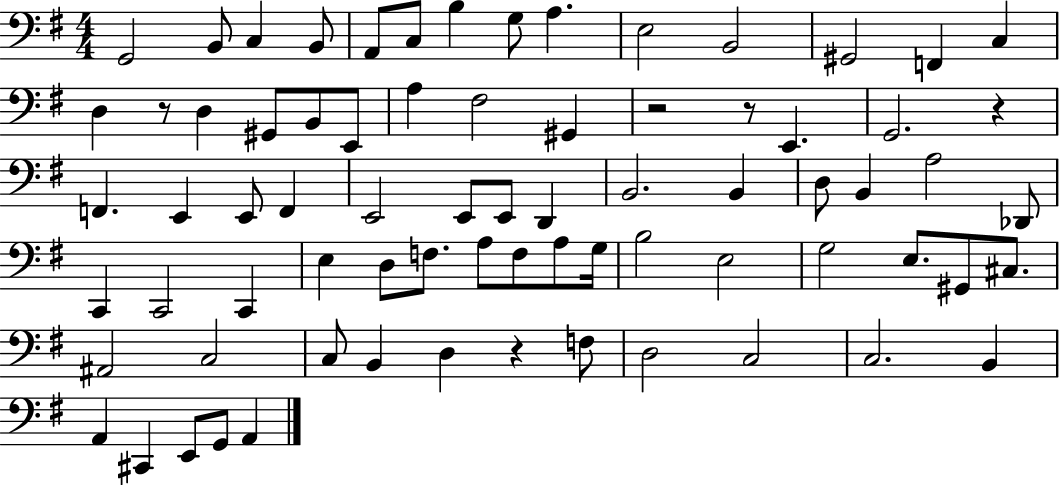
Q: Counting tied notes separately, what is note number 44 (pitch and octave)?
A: F3